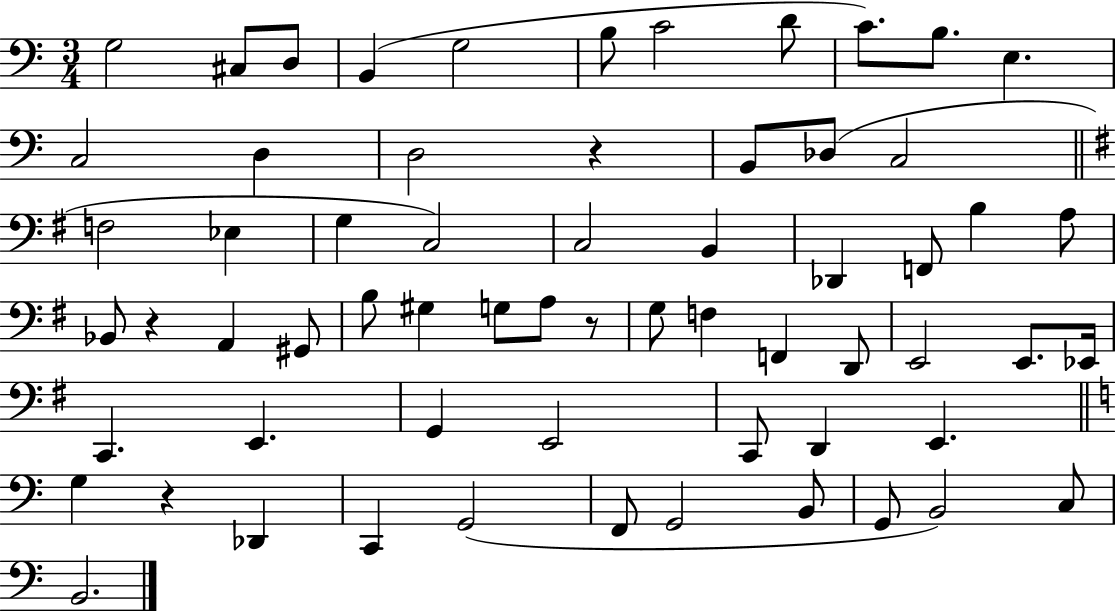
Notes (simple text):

G3/h C#3/e D3/e B2/q G3/h B3/e C4/h D4/e C4/e. B3/e. E3/q. C3/h D3/q D3/h R/q B2/e Db3/e C3/h F3/h Eb3/q G3/q C3/h C3/h B2/q Db2/q F2/e B3/q A3/e Bb2/e R/q A2/q G#2/e B3/e G#3/q G3/e A3/e R/e G3/e F3/q F2/q D2/e E2/h E2/e. Eb2/s C2/q. E2/q. G2/q E2/h C2/e D2/q E2/q. G3/q R/q Db2/q C2/q G2/h F2/e G2/h B2/e G2/e B2/h C3/e B2/h.